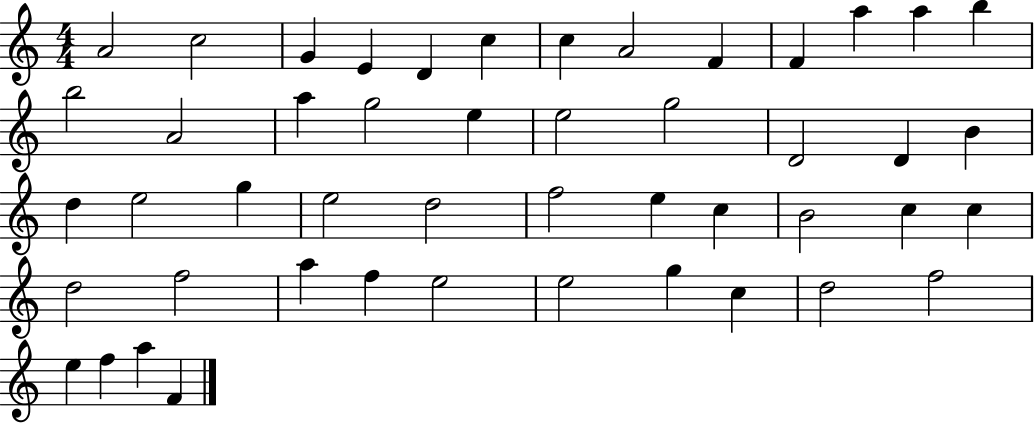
A4/h C5/h G4/q E4/q D4/q C5/q C5/q A4/h F4/q F4/q A5/q A5/q B5/q B5/h A4/h A5/q G5/h E5/q E5/h G5/h D4/h D4/q B4/q D5/q E5/h G5/q E5/h D5/h F5/h E5/q C5/q B4/h C5/q C5/q D5/h F5/h A5/q F5/q E5/h E5/h G5/q C5/q D5/h F5/h E5/q F5/q A5/q F4/q